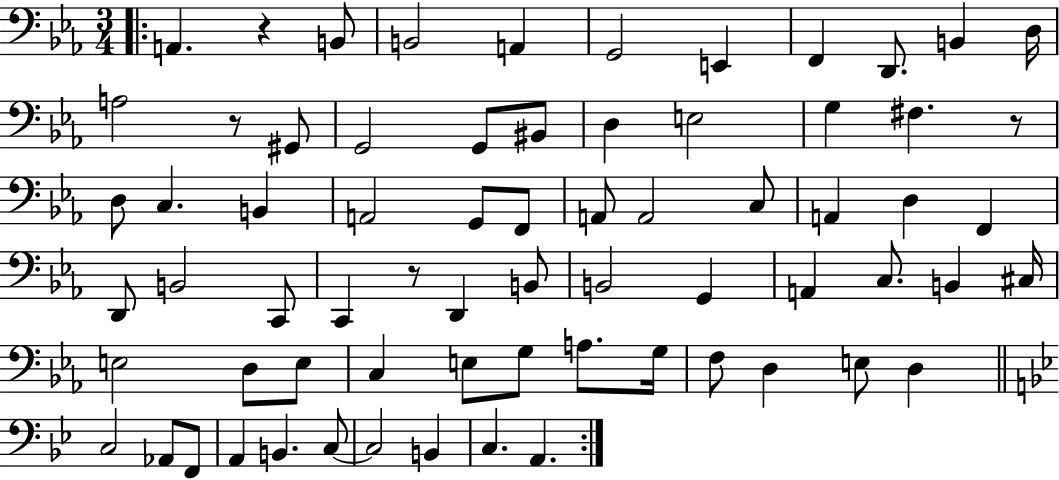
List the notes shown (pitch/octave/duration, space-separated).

A2/q. R/q B2/e B2/h A2/q G2/h E2/q F2/q D2/e. B2/q D3/s A3/h R/e G#2/e G2/h G2/e B#2/e D3/q E3/h G3/q F#3/q. R/e D3/e C3/q. B2/q A2/h G2/e F2/e A2/e A2/h C3/e A2/q D3/q F2/q D2/e B2/h C2/e C2/q R/e D2/q B2/e B2/h G2/q A2/q C3/e. B2/q C#3/s E3/h D3/e E3/e C3/q E3/e G3/e A3/e. G3/s F3/e D3/q E3/e D3/q C3/h Ab2/e F2/e A2/q B2/q. C3/e C3/h B2/q C3/q. A2/q.